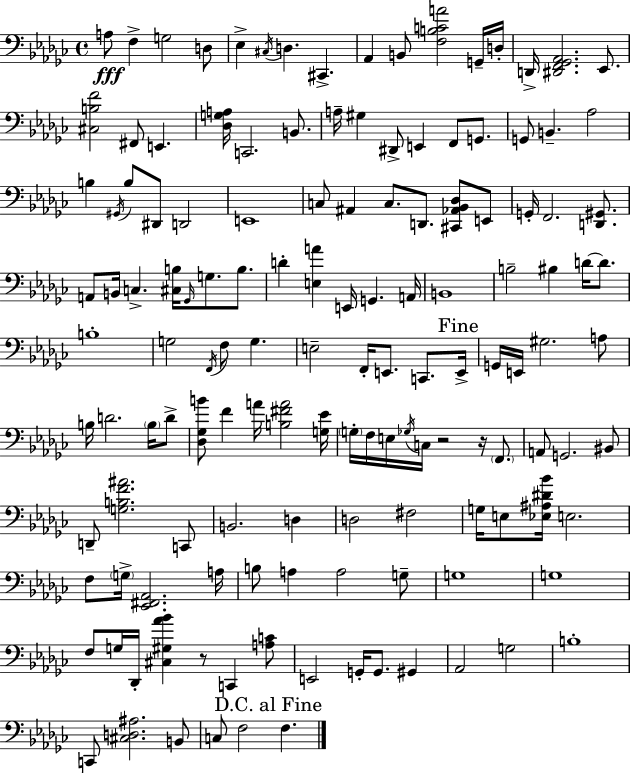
{
  \clef bass
  \time 4/4
  \defaultTimeSignature
  \key ees \minor
  a8\fff f4-> g2 d8 | ees4-> \acciaccatura { cis16 } d4. cis,4.-> | aes,4 b,8 <f b c' a'>2 g,16-- d16-. | d,16-> <dis, f, ges, aes,>2. ees,8. | \break <cis b f'>2 fis,8 e,4. | <des g a>16 c,2. b,8. | a16-- gis4 dis,8-> e,4 f,8 g,8. | g,8 b,4.-- aes2 | \break b4 \acciaccatura { gis,16 } b8 dis,8 d,2 | e,1 | c8 ais,4 c8. d,8. <cis, aes, bes, des>8 e,8 | g,16-. f,2. <d, gis,>8. | \break a,8 b,16 c4.-> <cis b>16 \grace { ges,16 } g8. b8. | d'4-. <e a'>4 e,16 g,4. a,16 | b,1 | b2-- bis4 d'16~ d'8. | \break b1-. | g2 \acciaccatura { f,16 } f8 g4. | e2-- f,16-. e,8. c,8. e,16-> | \once \override Score.RehearsalMark.break-visibility = #begin-of-line-invisible \once \override Score.RehearsalMark.self-alignment-X = #RIGHT \mark "Fine" g,16 e,16 gis2. a8 | \break b16 d'2. \parenthesize b16 d'8-> | <des ges b'>8 f'4 a'16 <b fis' a'>2 <g ees'>16 | \parenthesize g16-. f16 e16 \acciaccatura { ges16 } c16 r2 r16 \parenthesize f,8. | a,8 g,2. bis,8 | \break d,8-- <g b f' ais'>2. c,8 | b,2. d4 | d2 fis2 | g16 e8 <ees ais dis' bes'>16 e2. | \break f8 \parenthesize g16-> <ees, fis, aes,>2. a16 | b8 a4 a2 g8-- | g1 | g1 | \break f8 g16 des,16-. <cis gis aes' bes'>4 r8 c,4 <a c'>8 | e,2 g,16-. g,8. gis,4 | aes,2 g2 | b1-. | \break c,8 <cis d ais>2. b,8 | c8 f2 f4. | \once \override Score.RehearsalMark.break-visibility = #begin-of-line-invisible \once \override Score.RehearsalMark.self-alignment-X = #RIGHT \mark "D.C. al Fine" \bar "|."
}